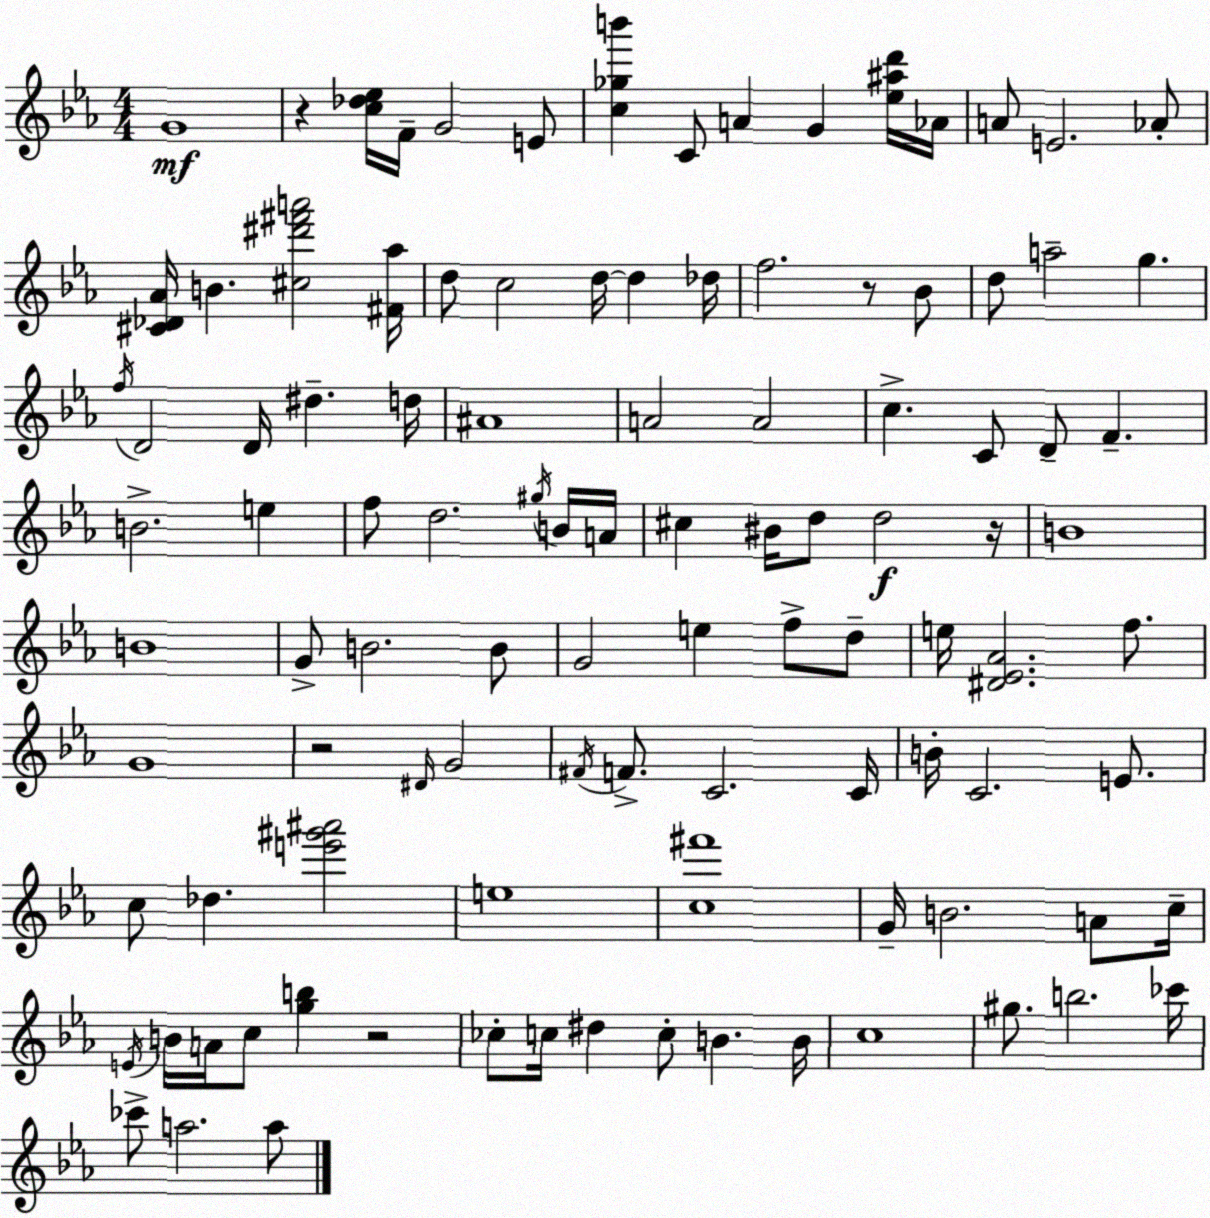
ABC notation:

X:1
T:
M:4/4
L:1/8
K:Cm
!mf!G8 | z2 [c_de]/2 !tenuto!F/2 G4 =E | [c_g=b']2 C =A2 =G2 [e^ad']/2 _A/2 | =A =E6 ._A |
[^C_DA]/2 =B3 [^c^d'^f'=a']4 [^F_a]/2 | d c4 d/2- d2 _d/2 | f6 z B | d !tenuto!=a4 g3 |
{/f/2} D4 D/2 !tenuto!^d3 =d/2 | ^A8 | =A4 =A4 | !accent!c3 C !tenuto!D !tenuto!F3 |
!accent!=B6 =e2 | f d6 {/^g/2} =B/2 =A/2 | ^c2 ^B/2 d !f!d4 z/2 | =B8 |
=B8 | !accent!G =B6 =B | G4 =e2 !accent!f !tenuto!d | =e/2 [^D_EA]6 f3/2 |
G8 | z4 {^D/2} G4 | {/^F/2} !accent!=F3/2 C6 C/2 | .=B/2 C6 =E3/2 |
c _d3 [=e'^g'^a']4 | =e8 | [c^f']8 | !tenuto!G/2 =B6 =A !tenuto!c/2 |
{/=E/2} =B/2 =A/2 c [g=b]2 z4 | ._c =c/2 ^d2 .=c =B3 =B/2 | c8 | ^g3/2 =b6 _c'/2 |
!accent!_c' =a6 =a |]